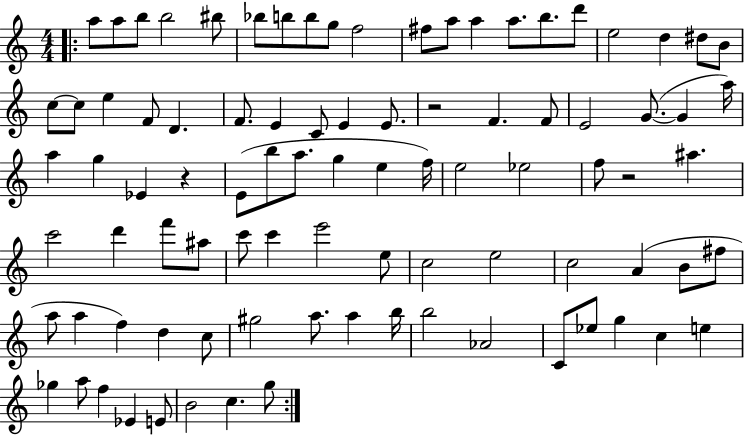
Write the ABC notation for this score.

X:1
T:
M:4/4
L:1/8
K:C
|: a a b b4 ^b | _b =b =b g f4 | ^f a a2 a3/2 b3/2 d' | e4 d2 ^d B |
c- c e2 F D3 | F3/2 E2 C E2 E3/2 | z4 F3 F | E4 (G3/2- G2 a/2) |
a2 g2 _E2 z2 | (E b a3/2 g2 e2 f/2) | e4 _e4 | f z4 ^a3 |
c'4 d'2 f' ^a | c' c'2 e'4 e | c4 e4 | c4 (A2 B ^f |
a a2 f2) d2 c | ^g4 a3/2 a2 b/2 | b4 _A4 | C _e g2 c2 =e2 |
_g2 a f2 _E2 =E | B4 c3 g :|